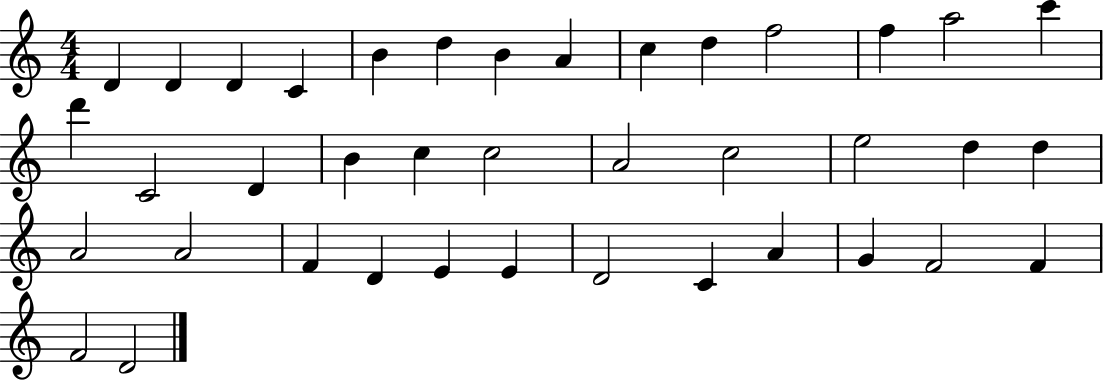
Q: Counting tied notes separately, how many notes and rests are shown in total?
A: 39